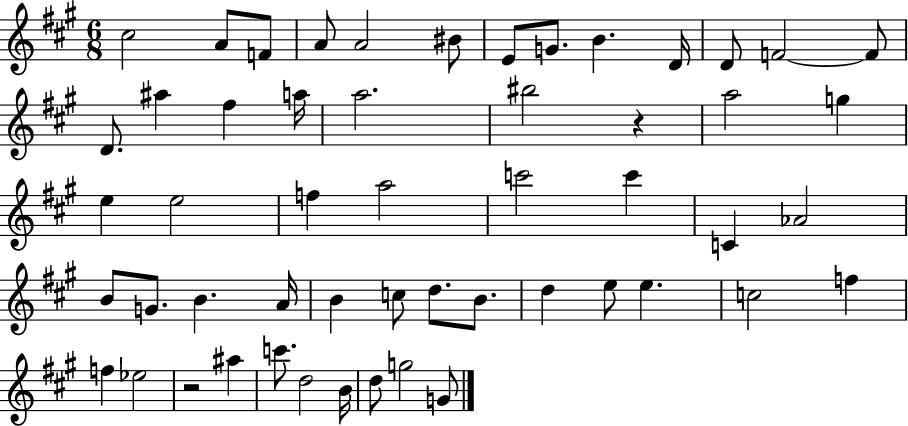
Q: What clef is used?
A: treble